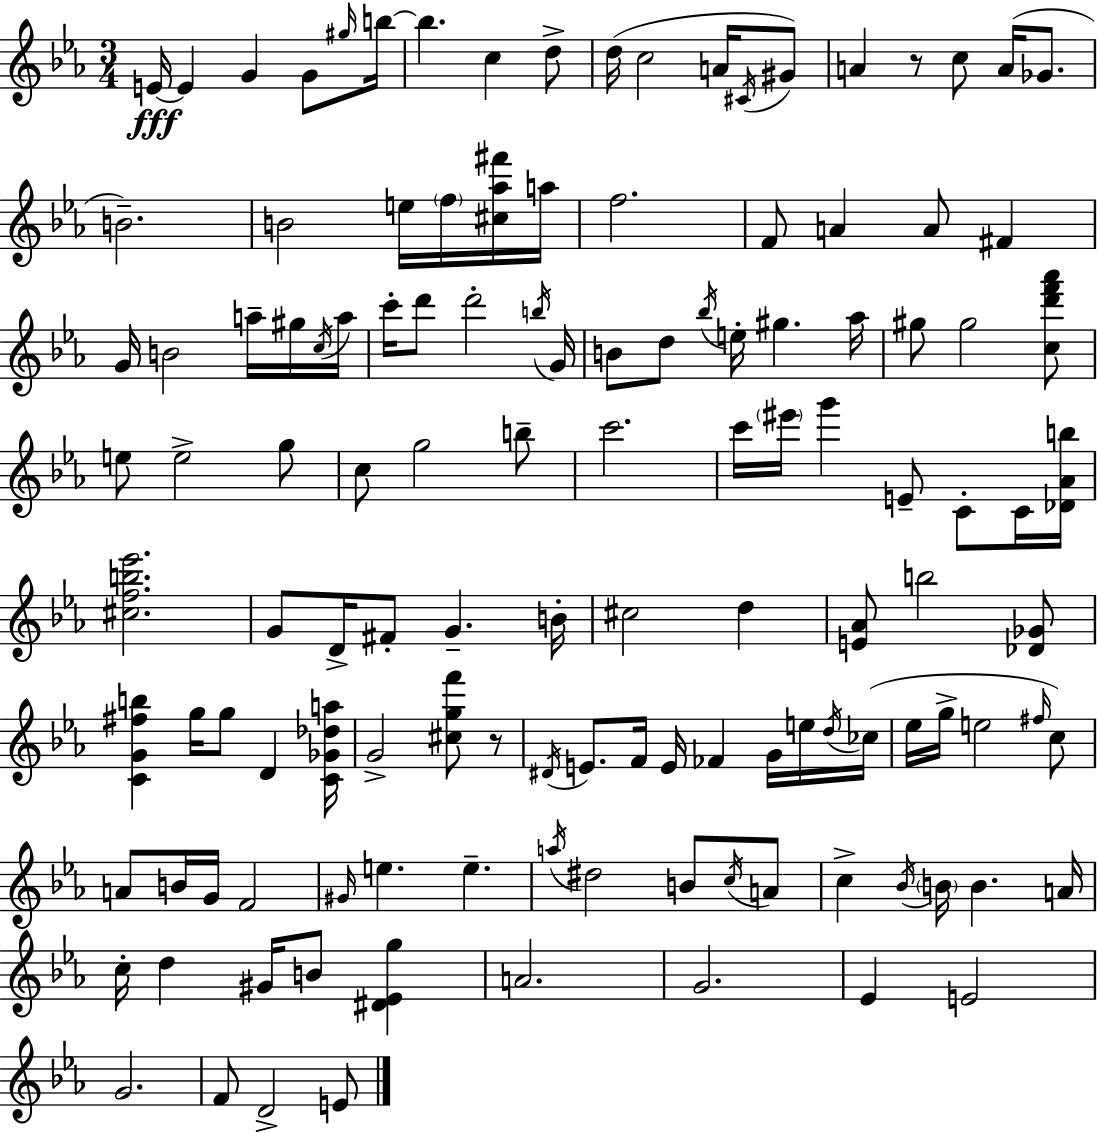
X:1
T:
M:3/4
L:1/8
K:Cm
!fff!=E/2- =E2 G2 G {^g/2} =b/2- | =b3 c2 !accent!d | (d/2 c4 =A/2 {/^C/2} ^G) | =A2 z c (=A/2 _G3/2 |
!tenuto!=B6) | =B4 =e/2 f/2 [^ca^f']/2 =a/2 | f6 | F =A2 =A ^F2 |
G/2 =B4 !tenuto!=a/2 ^g/2 {/c/2} =a/2 | .c'/2 d' .d'4 {/=b/2} G/2 | =B d {/_b/2} .=e/2 ^g3 a/2 | ^g ^g4 [cd'f'a'] |
=e !accent!=e4 g | c g4 !tenuto!=b | c'6 | c'/2 ^e'/2 g'2 !tenuto!=E .C C/2 [_DA=b]/2 |
[^cf=be']6 | G !accent!D/2 .^F !tenuto!G3 .=B/2 | ^c4 d2 | [=EA] =b4 [_D_G] |
[CG^f=b]2 g/2 g D2 [C_G_d=a]/2 | !accent!G4 [^cgf'] z | {/^D/2} =E3/2 F/2 =E/2 _F2 G/2 =e/2 {/=d/2} (_c/2 | e/2 !accent!g/2 =e4 {^f/2} c) |
=A =B/2 G/2 F4 | {^G/2} =e3 !tenuto!=e3 | {/=a/2} ^d4 =B {/c/2} =A | !accent!c2 {/B/2} =B/2 =B3 =A/2 |
.c/2 d2 ^G/2 =B [^DE=g]2 | =A6 | G6 | E2 =E4 |
G6 | F !accent!D4 =E |]